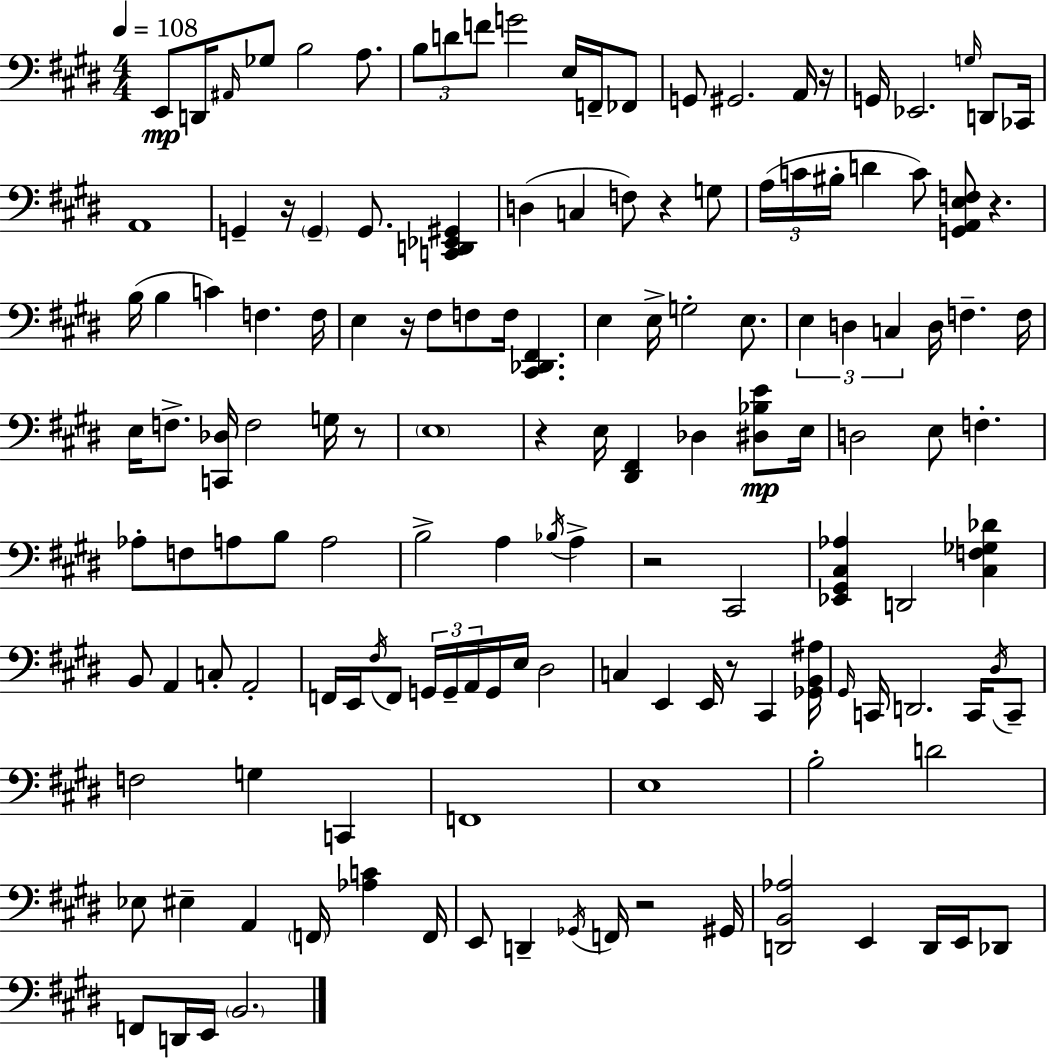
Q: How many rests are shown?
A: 10